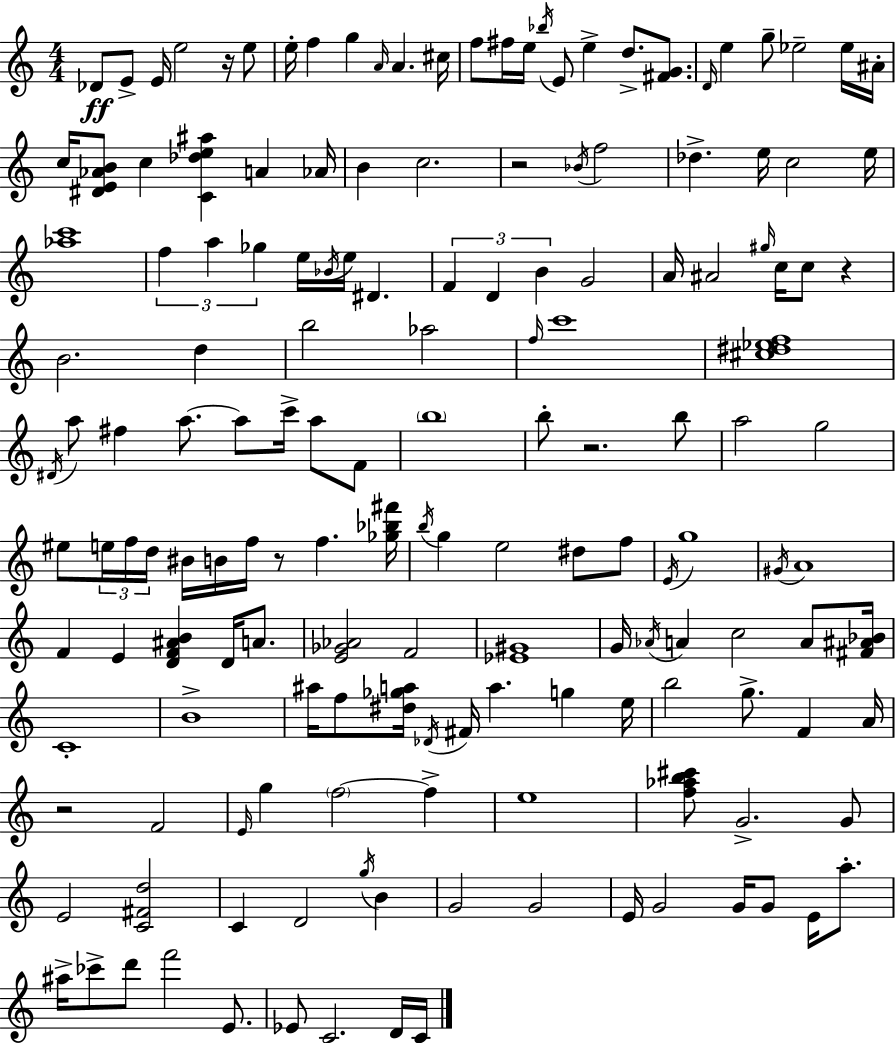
X:1
T:
M:4/4
L:1/8
K:C
!ff!_D !accent!E E/2 e4 z/2 e | .e/2 f2 g2 {A/2} A3 ^c/2 | f ^f/2 e/2 {/_b/2} E !accent!e2 !accent!d3/2 [^FG]3/2 | {D/2} e2 !tenuto!g !tenuto!_e4 _e/2 .^A/2 |
c/2 [^DE_AB] c2 [C_de^a]2 =A2 _A/2 | B2 c6 | z4 {/_B/2} f4 | !accent!_d3 e/2 c4 e/2 |
[_ac']8 | (3f2 a2 _g2 e/2 {/_B/2} e/2 ^D3 | (3F2 D2 B2 G4 | A/2 ^A4 {^g/2} c/2 c z2 |
B6 d2 | b4 _a4 | {f/2} c'8 | [^c^d_ef]8 |
{/^D/2} a ^f2 a3/2- a !accent!c'/2 a =F | b8 | .b z6 b | a4 g4 |
^e (3=e/2 f/2 d/2 ^B/2 =B/2 f/2 z f3 [_g_b^f']/2 | {/b/2} g2 e4 ^d f | {/E/2} g8 | {/^G/2} A8 |
F2 E2 [DF^AB]2 D/2 =A3/2 | [E_G_A]4 F4 | [_E^G]8 | G/2 {/_A/2} =A2 c4 =A [^F^A_B]/2 |
.C8 | !accent!B8 | ^a/2 f [^d_g=a]/2 {/_D/2} ^F/2 =a3 =g2 e/2 | b4 !accent!g3/2 F2 A/2 |
z4 F4 | {E/2} g2 f4- !accent!f2 | e8 | [f_ab^c'] !accent!G6 G |
E4 [C^Fd]4 | C2 D4 {/g/2} B2 | G4 G4 | E/2 G4 G/2 G E/2 .a3/2 |
!accent!^a/2 !accent!_c' d' f'4 E3/2 | _E C6 D/2 C/2 |]